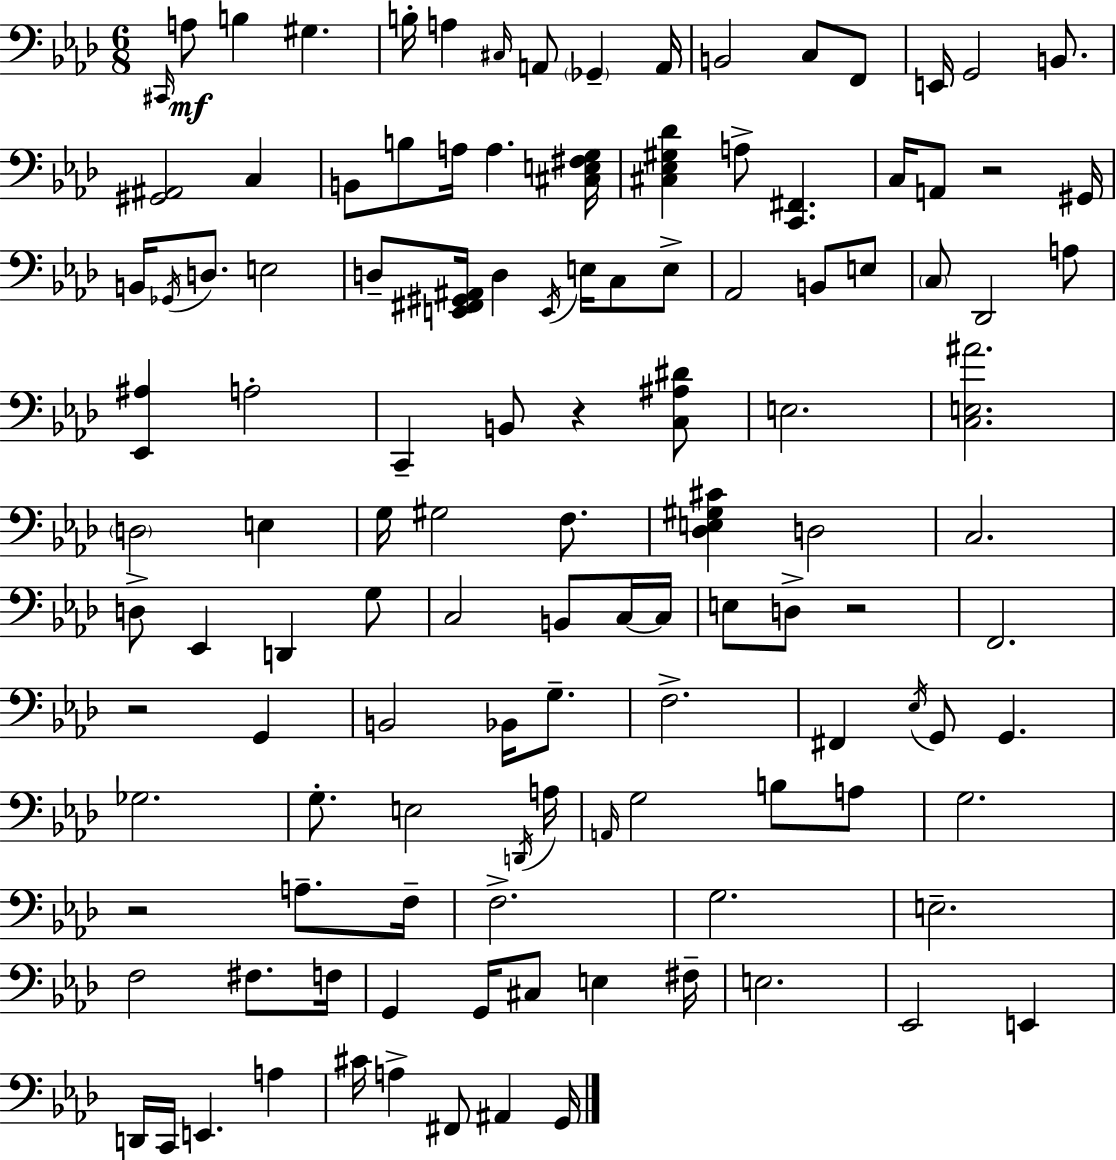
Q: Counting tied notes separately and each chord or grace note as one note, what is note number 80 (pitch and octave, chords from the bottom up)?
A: G2